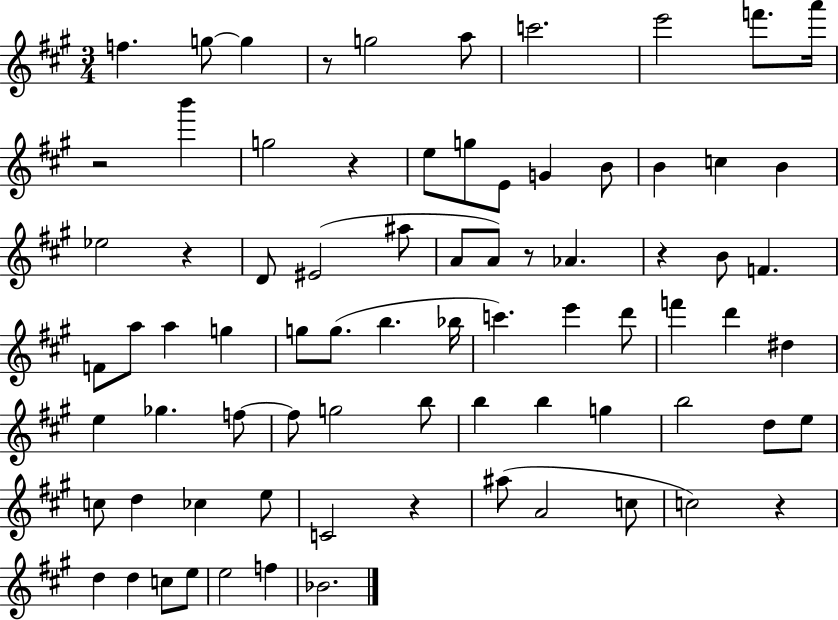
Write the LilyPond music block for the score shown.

{
  \clef treble
  \numericTimeSignature
  \time 3/4
  \key a \major
  f''4. g''8~ g''4 | r8 g''2 a''8 | c'''2. | e'''2 f'''8. a'''16 | \break r2 b'''4 | g''2 r4 | e''8 g''8 e'8 g'4 b'8 | b'4 c''4 b'4 | \break ees''2 r4 | d'8 eis'2( ais''8 | a'8 a'8) r8 aes'4. | r4 b'8 f'4. | \break f'8 a''8 a''4 g''4 | g''8 g''8.( b''4. bes''16 | c'''4.) e'''4 d'''8 | f'''4 d'''4 dis''4 | \break e''4 ges''4. f''8~ | f''8 g''2 b''8 | b''4 b''4 g''4 | b''2 d''8 e''8 | \break c''8 d''4 ces''4 e''8 | c'2 r4 | ais''8( a'2 c''8 | c''2) r4 | \break d''4 d''4 c''8 e''8 | e''2 f''4 | bes'2. | \bar "|."
}